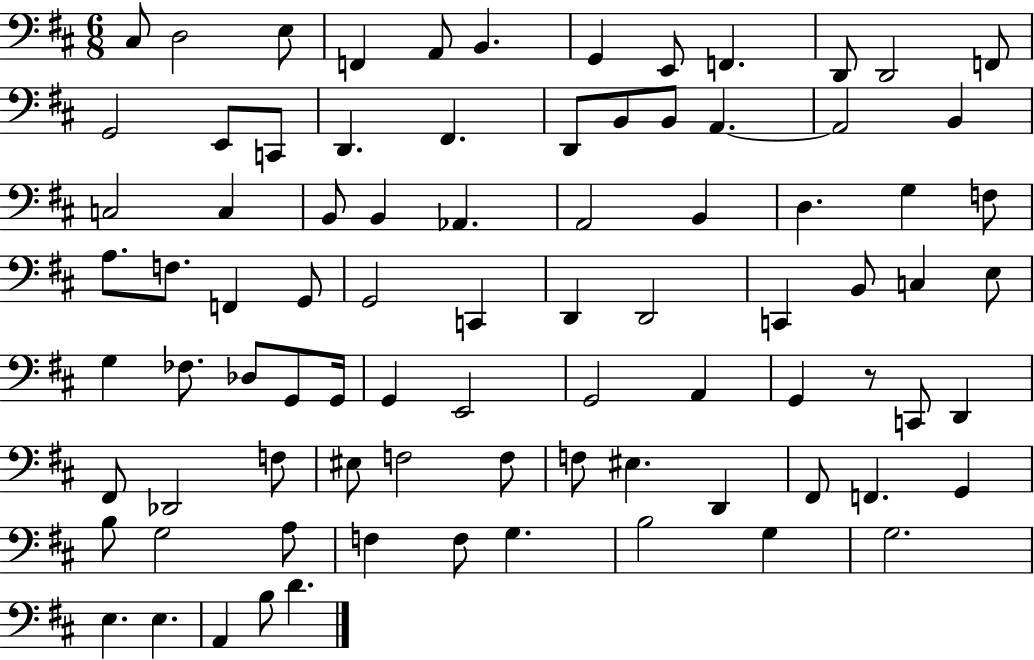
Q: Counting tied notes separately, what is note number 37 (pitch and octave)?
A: G2